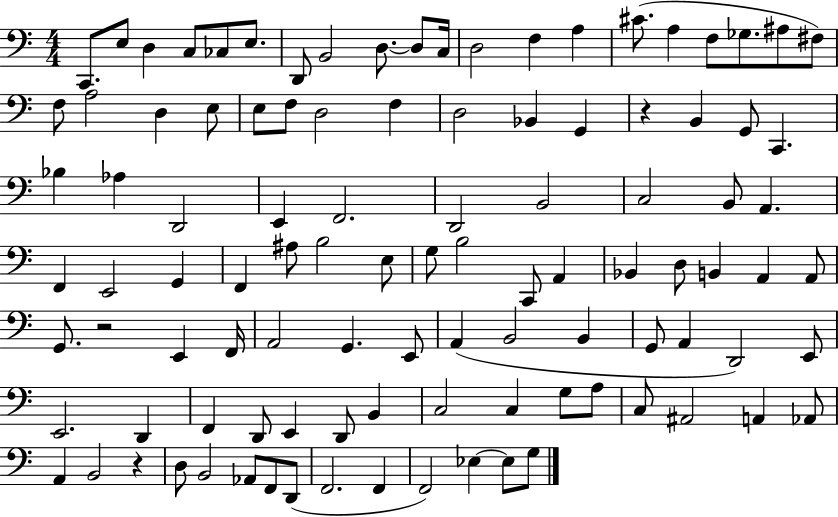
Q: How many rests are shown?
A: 3